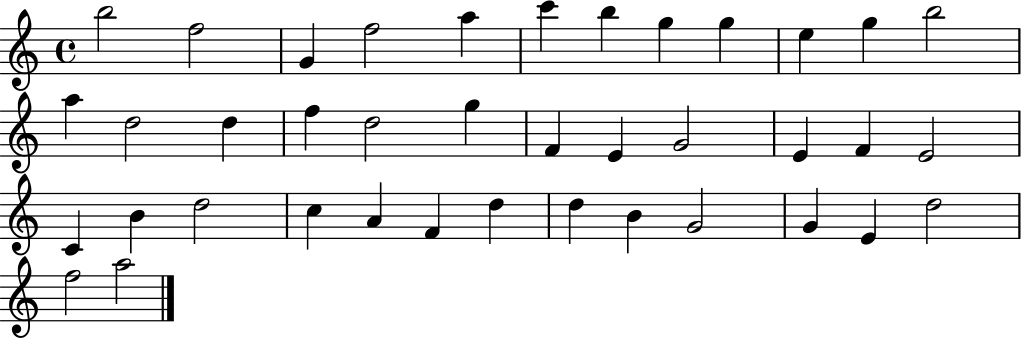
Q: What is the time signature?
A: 4/4